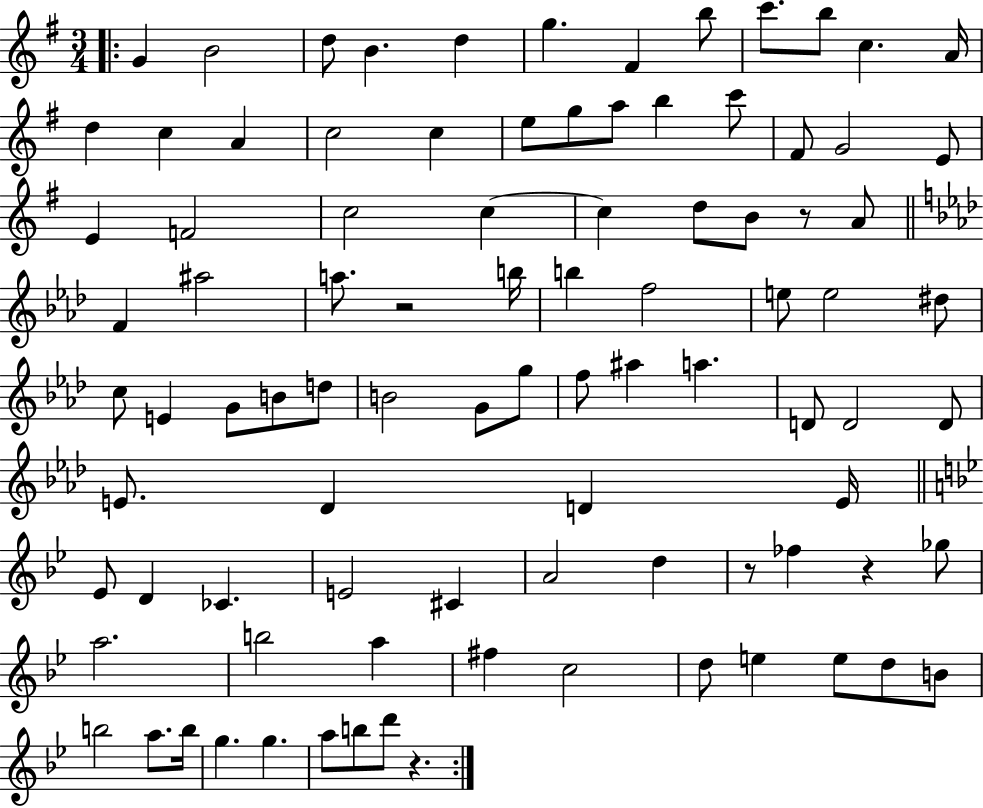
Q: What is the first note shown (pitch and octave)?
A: G4